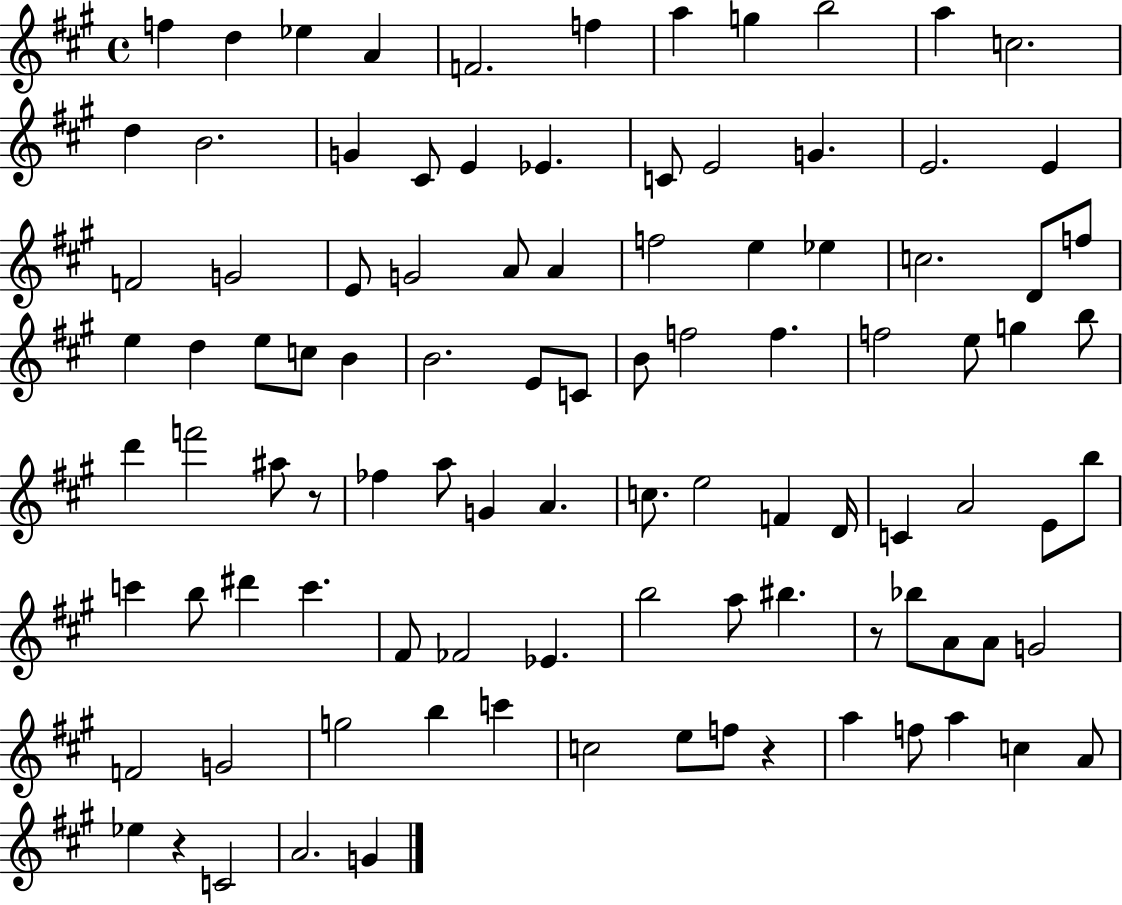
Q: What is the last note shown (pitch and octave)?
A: G4